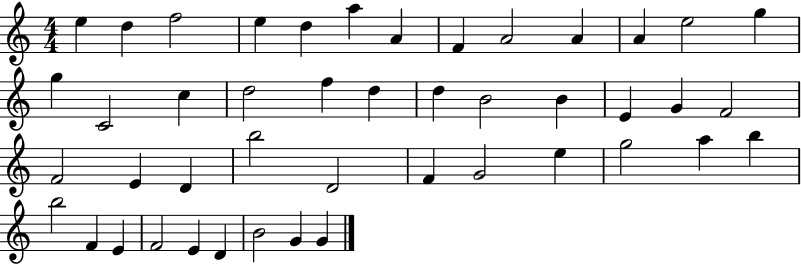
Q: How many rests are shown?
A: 0